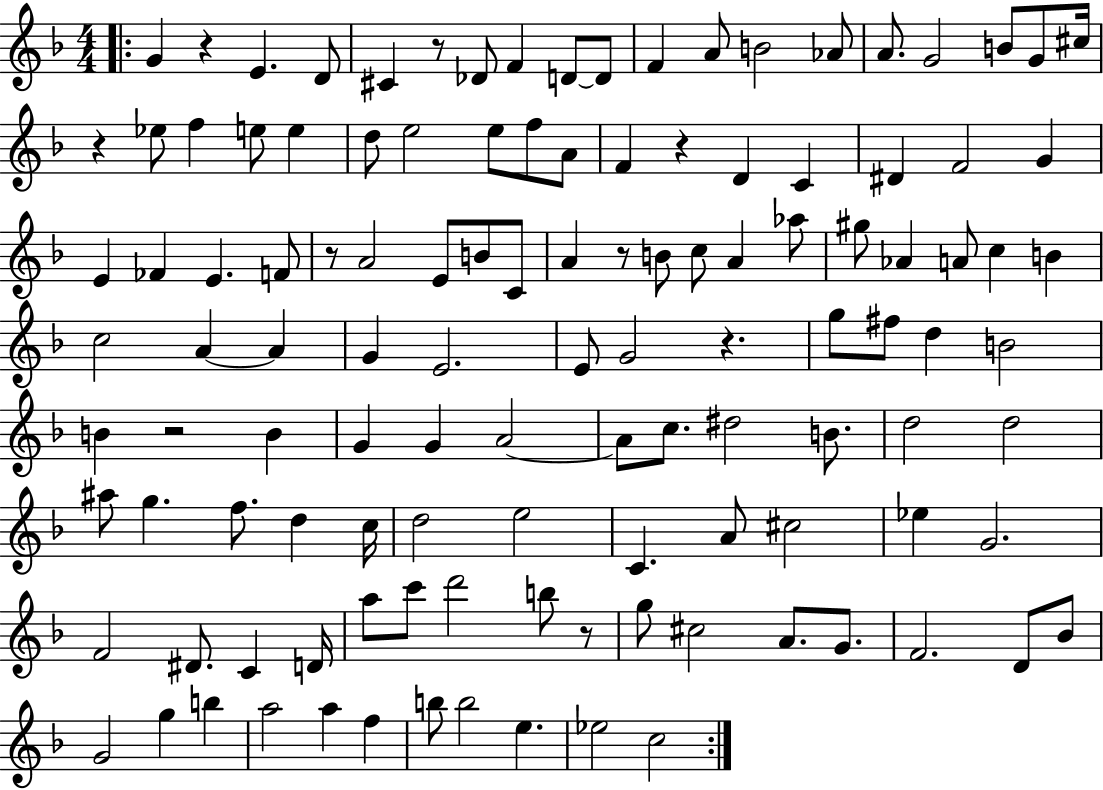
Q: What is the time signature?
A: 4/4